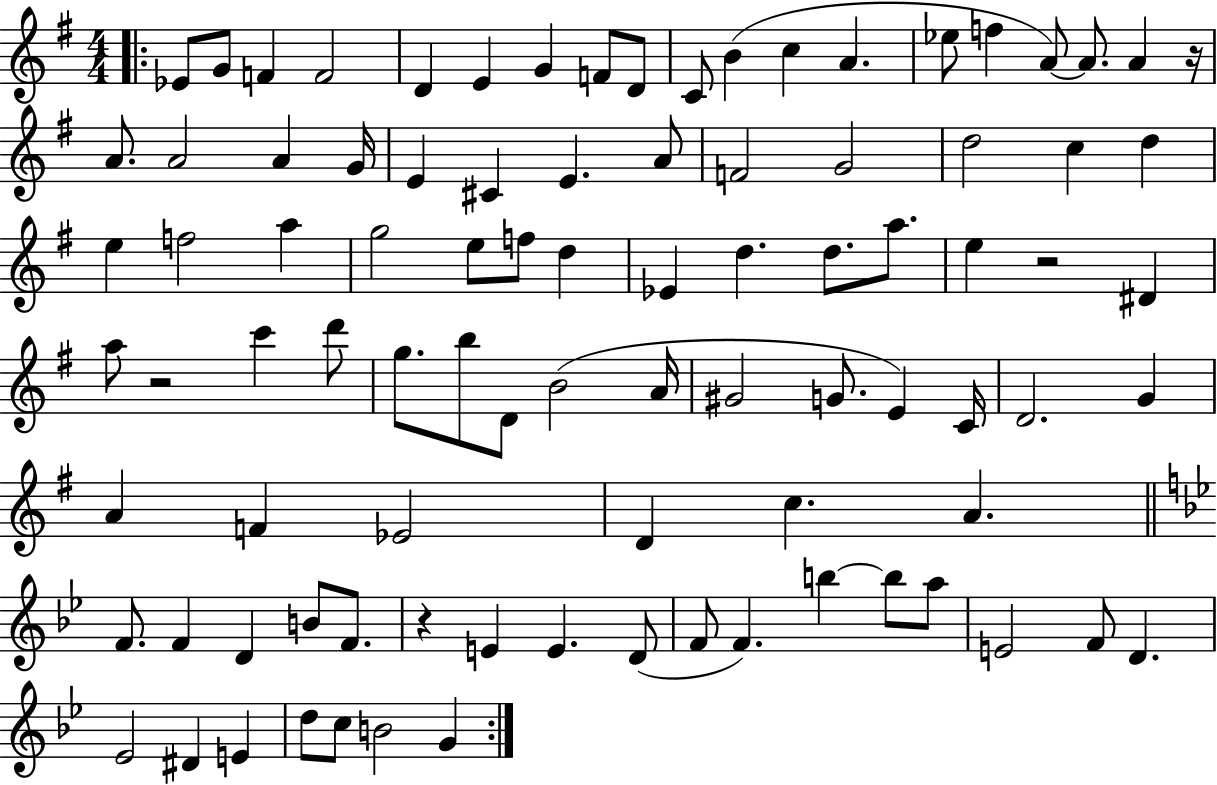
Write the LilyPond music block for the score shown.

{
  \clef treble
  \numericTimeSignature
  \time 4/4
  \key g \major
  \repeat volta 2 { \bar ".|:" ees'8 g'8 f'4 f'2 | d'4 e'4 g'4 f'8 d'8 | c'8 b'4( c''4 a'4. | ees''8 f''4 a'8~) a'8. a'4 r16 | \break a'8. a'2 a'4 g'16 | e'4 cis'4 e'4. a'8 | f'2 g'2 | d''2 c''4 d''4 | \break e''4 f''2 a''4 | g''2 e''8 f''8 d''4 | ees'4 d''4. d''8. a''8. | e''4 r2 dis'4 | \break a''8 r2 c'''4 d'''8 | g''8. b''8 d'8 b'2( a'16 | gis'2 g'8. e'4) c'16 | d'2. g'4 | \break a'4 f'4 ees'2 | d'4 c''4. a'4. | \bar "||" \break \key bes \major f'8. f'4 d'4 b'8 f'8. | r4 e'4 e'4. d'8( | f'8 f'4.) b''4~ b''8 a''8 | e'2 f'8 d'4. | \break ees'2 dis'4 e'4 | d''8 c''8 b'2 g'4 | }
}